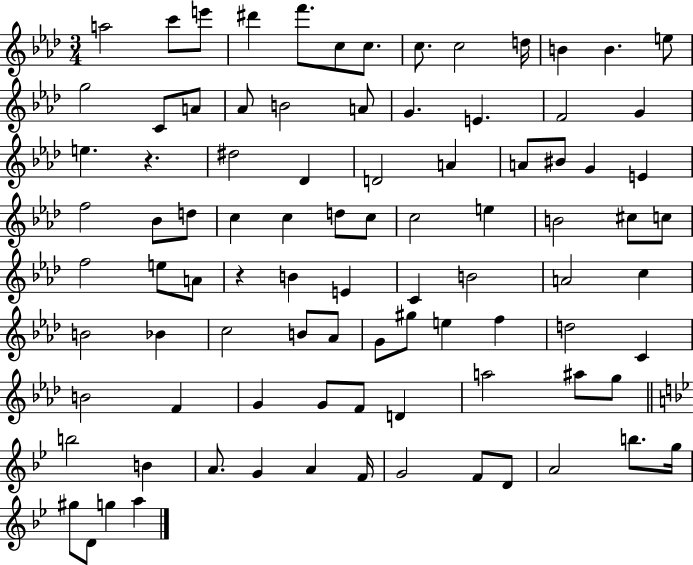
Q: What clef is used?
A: treble